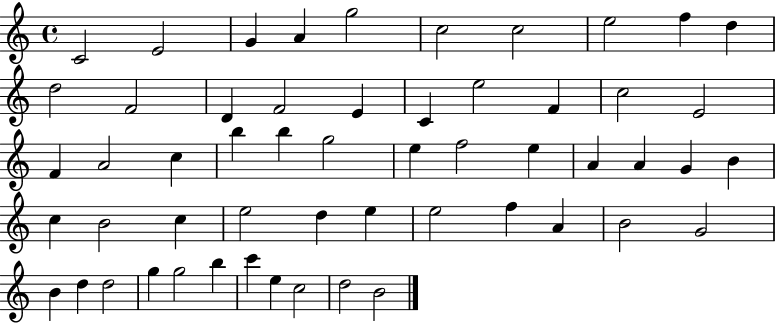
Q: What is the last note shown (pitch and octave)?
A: B4